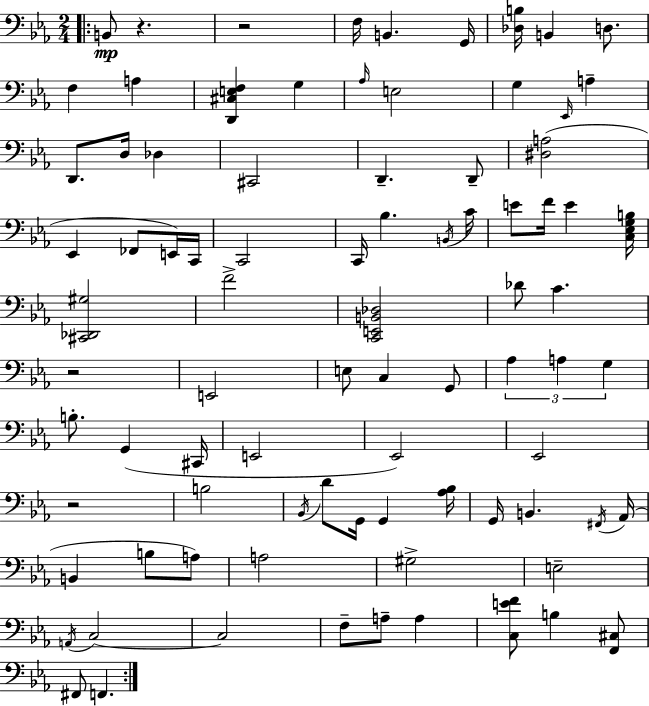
{
  \clef bass
  \numericTimeSignature
  \time 2/4
  \key ees \major
  \repeat volta 2 { \bar ".|:" b,8\mp r4. | r2 | f16 b,4. g,16 | <des b>16 b,4 d8. | \break f4 a4 | <d, cis e f>4 g4 | \grace { aes16 } e2 | g4 \grace { ees,16 } a4-- | \break d,8. d16 des4 | cis,2 | d,4.-- d,8-- | <dis a>2( | \break ees,4 fes,8 e,16) c,16 | c,2 | c,16 bes4. \acciaccatura { b,16 } c'16 | e'8 f'16 e'4 <c ees g b>16 | \break <cis, des, gis>2 | f'2-> | <c, e, b, des>2 | des'8 c'4. | \break r2 | e,2 | e8 c4 g,8 | \tuplet 3/2 { aes4 a4 g4 } | \break b8.-. g,4( cis,16 | e,2 | ees,2) | ees,2 | \break r2 | b2 | \acciaccatura { bes,16 } d'8 g,16 g,4 <aes bes>16 | g,16 b,4. \acciaccatura { fis,16 }( aes,16 | \break b,4 b8 a8) | a2 | gis2-> | e2-- | \break \acciaccatura { a,16 } c2~ | c2 | f8-- a8-- a4 | <c e' f'>8 b4 <f, cis>8 | \break fis,8 f,4. | }
}